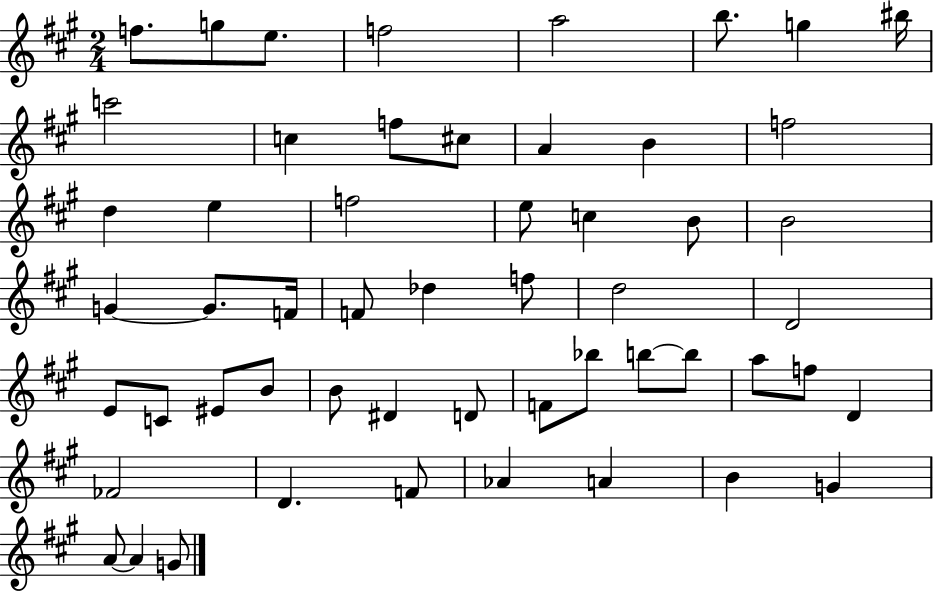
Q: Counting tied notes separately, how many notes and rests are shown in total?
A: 54